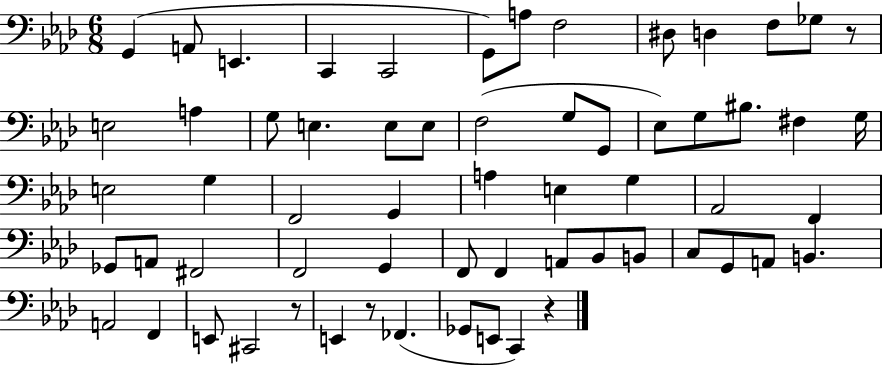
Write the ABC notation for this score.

X:1
T:
M:6/8
L:1/8
K:Ab clef=bass
(G,,2 =A,, =E,,3 | C,,2 C,,4 | G,,) =A, F,4 | ^D, =D,2 F, _G, z |
=E,4 =A,2 | G, =E,3 =E, =E, | (F,4 G, G,, | E,) G, ^B,3/2 ^F,2 G,/2 |
=E,4 G,2 | F,,4 G,,2 | =A,2 =E,2 G,2 | A,,4 F,,2 |
_G,, =A,, ^F,,4 | F,,4 G,,2 | F,, F,,2 =A,, B,, =B,, | C, G,, =A,, =B,,3 |
=A,,4 F,,2 | =E,, ^C,,4 z | =E,,2 z (_F,,3 | _G,, =E,, C,,2) z2 |]